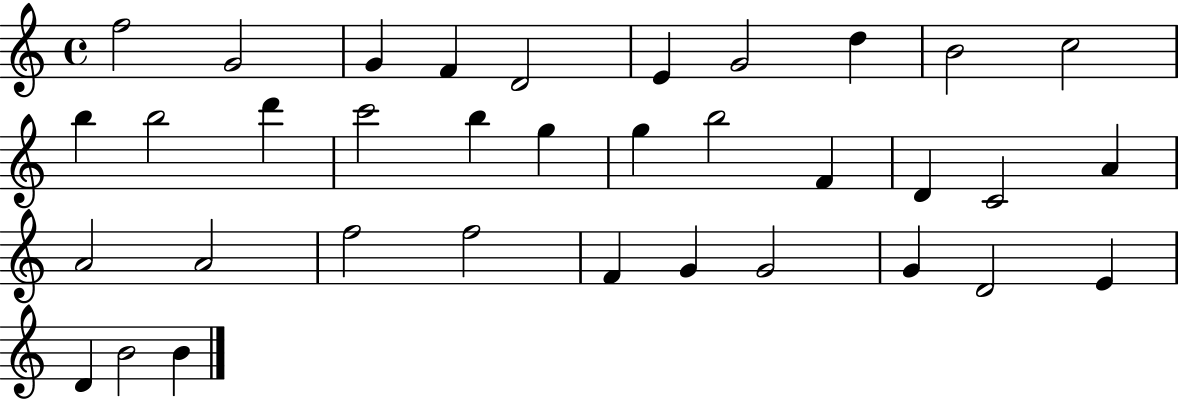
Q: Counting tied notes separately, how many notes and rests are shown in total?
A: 35